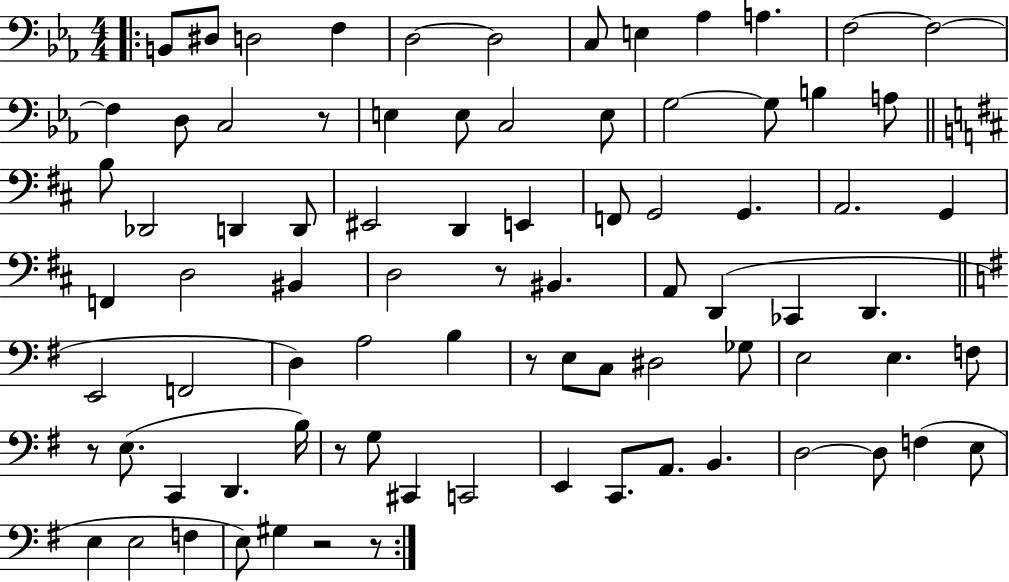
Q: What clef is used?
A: bass